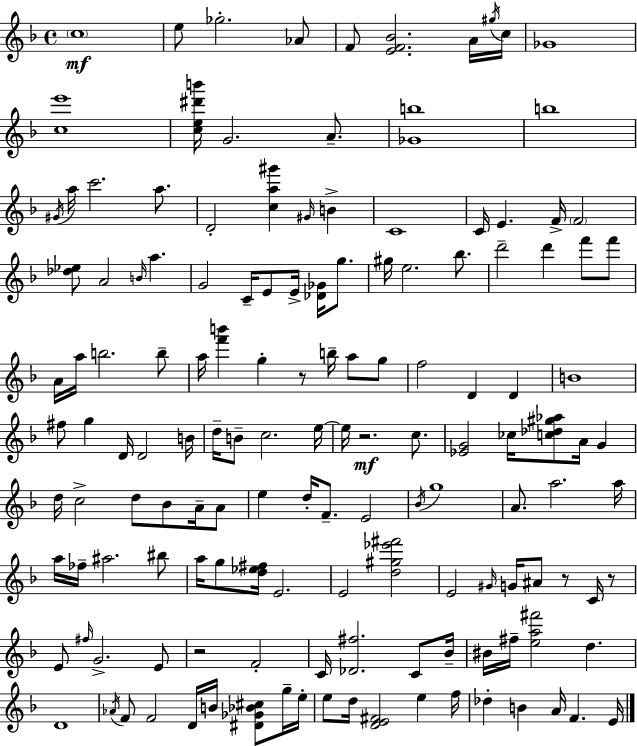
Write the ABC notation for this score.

X:1
T:
M:C
L:1/8
K:Dm
!mf!c8 | e ._g6 _A | F [EFB]6 A/2 {/^g/2} c/2 | _G8 |
[ce']8 | [ce^d'=b']/2 G6 !tenuto!A3/2 | [_G=b]8 | =b8 |
{/^G/2} a/2 c'6 a3/2 | .D4 [ca^g']2 {^G/2} !accent!=B2 | C8 | C/2 E3 !accent!F/2 F4 |
[_d_e] A4 {=B/2} a3 | G4 !tenuto!C/2 E !accent!E/2 [_D_G]/2 =g3/2 | ^g/2 e6 b3/2 | !tenuto!d'4 d'2 f' f' |
A/2 a/2 =b6 !tenuto!=b | a/2 [f'=b']2 .g2 z !tenuto!=b/2 a g | f4 D2 D2 | =B8 |
^f g2 D/2 D4 =B/2 | !tenuto!d/2 !tenuto!=B c6 e/2- | e/2 !mf!z6 c3/2 | [_EG]4 _c/2 [=c_d^g_a] =A/2 =G2 |
d/2 !accent!c4 d B !tenuto!A/2 A | e2 .d/2 !tenuto!F3/2 E4 | {/B/2} g8 | A3/2 a6 a/2 |
a/2 !tenuto!_f/2 ^a6 ^b | a/2 g [d_e^f]/2 =E6 | E4 [d^g_e'^f']4 | E4 {^G/2} =G/2 ^A z C/2 z |
E {^f/2} !accent!G6 E | z4 .F4 | C/2 [_D^f]6 C !tenuto!B/2 | ^B/2 !tenuto!^f/2 [ea^f']4 d3 |
D8 | {/_A/2} F F4 D/2 =B/2 [^D_G_B^c] !tenuto!=g/2 .e/2 | e d/2 [DE^F]4 e2 =f/2 | ._d2 =B2 A/2 F3 E/2 |]